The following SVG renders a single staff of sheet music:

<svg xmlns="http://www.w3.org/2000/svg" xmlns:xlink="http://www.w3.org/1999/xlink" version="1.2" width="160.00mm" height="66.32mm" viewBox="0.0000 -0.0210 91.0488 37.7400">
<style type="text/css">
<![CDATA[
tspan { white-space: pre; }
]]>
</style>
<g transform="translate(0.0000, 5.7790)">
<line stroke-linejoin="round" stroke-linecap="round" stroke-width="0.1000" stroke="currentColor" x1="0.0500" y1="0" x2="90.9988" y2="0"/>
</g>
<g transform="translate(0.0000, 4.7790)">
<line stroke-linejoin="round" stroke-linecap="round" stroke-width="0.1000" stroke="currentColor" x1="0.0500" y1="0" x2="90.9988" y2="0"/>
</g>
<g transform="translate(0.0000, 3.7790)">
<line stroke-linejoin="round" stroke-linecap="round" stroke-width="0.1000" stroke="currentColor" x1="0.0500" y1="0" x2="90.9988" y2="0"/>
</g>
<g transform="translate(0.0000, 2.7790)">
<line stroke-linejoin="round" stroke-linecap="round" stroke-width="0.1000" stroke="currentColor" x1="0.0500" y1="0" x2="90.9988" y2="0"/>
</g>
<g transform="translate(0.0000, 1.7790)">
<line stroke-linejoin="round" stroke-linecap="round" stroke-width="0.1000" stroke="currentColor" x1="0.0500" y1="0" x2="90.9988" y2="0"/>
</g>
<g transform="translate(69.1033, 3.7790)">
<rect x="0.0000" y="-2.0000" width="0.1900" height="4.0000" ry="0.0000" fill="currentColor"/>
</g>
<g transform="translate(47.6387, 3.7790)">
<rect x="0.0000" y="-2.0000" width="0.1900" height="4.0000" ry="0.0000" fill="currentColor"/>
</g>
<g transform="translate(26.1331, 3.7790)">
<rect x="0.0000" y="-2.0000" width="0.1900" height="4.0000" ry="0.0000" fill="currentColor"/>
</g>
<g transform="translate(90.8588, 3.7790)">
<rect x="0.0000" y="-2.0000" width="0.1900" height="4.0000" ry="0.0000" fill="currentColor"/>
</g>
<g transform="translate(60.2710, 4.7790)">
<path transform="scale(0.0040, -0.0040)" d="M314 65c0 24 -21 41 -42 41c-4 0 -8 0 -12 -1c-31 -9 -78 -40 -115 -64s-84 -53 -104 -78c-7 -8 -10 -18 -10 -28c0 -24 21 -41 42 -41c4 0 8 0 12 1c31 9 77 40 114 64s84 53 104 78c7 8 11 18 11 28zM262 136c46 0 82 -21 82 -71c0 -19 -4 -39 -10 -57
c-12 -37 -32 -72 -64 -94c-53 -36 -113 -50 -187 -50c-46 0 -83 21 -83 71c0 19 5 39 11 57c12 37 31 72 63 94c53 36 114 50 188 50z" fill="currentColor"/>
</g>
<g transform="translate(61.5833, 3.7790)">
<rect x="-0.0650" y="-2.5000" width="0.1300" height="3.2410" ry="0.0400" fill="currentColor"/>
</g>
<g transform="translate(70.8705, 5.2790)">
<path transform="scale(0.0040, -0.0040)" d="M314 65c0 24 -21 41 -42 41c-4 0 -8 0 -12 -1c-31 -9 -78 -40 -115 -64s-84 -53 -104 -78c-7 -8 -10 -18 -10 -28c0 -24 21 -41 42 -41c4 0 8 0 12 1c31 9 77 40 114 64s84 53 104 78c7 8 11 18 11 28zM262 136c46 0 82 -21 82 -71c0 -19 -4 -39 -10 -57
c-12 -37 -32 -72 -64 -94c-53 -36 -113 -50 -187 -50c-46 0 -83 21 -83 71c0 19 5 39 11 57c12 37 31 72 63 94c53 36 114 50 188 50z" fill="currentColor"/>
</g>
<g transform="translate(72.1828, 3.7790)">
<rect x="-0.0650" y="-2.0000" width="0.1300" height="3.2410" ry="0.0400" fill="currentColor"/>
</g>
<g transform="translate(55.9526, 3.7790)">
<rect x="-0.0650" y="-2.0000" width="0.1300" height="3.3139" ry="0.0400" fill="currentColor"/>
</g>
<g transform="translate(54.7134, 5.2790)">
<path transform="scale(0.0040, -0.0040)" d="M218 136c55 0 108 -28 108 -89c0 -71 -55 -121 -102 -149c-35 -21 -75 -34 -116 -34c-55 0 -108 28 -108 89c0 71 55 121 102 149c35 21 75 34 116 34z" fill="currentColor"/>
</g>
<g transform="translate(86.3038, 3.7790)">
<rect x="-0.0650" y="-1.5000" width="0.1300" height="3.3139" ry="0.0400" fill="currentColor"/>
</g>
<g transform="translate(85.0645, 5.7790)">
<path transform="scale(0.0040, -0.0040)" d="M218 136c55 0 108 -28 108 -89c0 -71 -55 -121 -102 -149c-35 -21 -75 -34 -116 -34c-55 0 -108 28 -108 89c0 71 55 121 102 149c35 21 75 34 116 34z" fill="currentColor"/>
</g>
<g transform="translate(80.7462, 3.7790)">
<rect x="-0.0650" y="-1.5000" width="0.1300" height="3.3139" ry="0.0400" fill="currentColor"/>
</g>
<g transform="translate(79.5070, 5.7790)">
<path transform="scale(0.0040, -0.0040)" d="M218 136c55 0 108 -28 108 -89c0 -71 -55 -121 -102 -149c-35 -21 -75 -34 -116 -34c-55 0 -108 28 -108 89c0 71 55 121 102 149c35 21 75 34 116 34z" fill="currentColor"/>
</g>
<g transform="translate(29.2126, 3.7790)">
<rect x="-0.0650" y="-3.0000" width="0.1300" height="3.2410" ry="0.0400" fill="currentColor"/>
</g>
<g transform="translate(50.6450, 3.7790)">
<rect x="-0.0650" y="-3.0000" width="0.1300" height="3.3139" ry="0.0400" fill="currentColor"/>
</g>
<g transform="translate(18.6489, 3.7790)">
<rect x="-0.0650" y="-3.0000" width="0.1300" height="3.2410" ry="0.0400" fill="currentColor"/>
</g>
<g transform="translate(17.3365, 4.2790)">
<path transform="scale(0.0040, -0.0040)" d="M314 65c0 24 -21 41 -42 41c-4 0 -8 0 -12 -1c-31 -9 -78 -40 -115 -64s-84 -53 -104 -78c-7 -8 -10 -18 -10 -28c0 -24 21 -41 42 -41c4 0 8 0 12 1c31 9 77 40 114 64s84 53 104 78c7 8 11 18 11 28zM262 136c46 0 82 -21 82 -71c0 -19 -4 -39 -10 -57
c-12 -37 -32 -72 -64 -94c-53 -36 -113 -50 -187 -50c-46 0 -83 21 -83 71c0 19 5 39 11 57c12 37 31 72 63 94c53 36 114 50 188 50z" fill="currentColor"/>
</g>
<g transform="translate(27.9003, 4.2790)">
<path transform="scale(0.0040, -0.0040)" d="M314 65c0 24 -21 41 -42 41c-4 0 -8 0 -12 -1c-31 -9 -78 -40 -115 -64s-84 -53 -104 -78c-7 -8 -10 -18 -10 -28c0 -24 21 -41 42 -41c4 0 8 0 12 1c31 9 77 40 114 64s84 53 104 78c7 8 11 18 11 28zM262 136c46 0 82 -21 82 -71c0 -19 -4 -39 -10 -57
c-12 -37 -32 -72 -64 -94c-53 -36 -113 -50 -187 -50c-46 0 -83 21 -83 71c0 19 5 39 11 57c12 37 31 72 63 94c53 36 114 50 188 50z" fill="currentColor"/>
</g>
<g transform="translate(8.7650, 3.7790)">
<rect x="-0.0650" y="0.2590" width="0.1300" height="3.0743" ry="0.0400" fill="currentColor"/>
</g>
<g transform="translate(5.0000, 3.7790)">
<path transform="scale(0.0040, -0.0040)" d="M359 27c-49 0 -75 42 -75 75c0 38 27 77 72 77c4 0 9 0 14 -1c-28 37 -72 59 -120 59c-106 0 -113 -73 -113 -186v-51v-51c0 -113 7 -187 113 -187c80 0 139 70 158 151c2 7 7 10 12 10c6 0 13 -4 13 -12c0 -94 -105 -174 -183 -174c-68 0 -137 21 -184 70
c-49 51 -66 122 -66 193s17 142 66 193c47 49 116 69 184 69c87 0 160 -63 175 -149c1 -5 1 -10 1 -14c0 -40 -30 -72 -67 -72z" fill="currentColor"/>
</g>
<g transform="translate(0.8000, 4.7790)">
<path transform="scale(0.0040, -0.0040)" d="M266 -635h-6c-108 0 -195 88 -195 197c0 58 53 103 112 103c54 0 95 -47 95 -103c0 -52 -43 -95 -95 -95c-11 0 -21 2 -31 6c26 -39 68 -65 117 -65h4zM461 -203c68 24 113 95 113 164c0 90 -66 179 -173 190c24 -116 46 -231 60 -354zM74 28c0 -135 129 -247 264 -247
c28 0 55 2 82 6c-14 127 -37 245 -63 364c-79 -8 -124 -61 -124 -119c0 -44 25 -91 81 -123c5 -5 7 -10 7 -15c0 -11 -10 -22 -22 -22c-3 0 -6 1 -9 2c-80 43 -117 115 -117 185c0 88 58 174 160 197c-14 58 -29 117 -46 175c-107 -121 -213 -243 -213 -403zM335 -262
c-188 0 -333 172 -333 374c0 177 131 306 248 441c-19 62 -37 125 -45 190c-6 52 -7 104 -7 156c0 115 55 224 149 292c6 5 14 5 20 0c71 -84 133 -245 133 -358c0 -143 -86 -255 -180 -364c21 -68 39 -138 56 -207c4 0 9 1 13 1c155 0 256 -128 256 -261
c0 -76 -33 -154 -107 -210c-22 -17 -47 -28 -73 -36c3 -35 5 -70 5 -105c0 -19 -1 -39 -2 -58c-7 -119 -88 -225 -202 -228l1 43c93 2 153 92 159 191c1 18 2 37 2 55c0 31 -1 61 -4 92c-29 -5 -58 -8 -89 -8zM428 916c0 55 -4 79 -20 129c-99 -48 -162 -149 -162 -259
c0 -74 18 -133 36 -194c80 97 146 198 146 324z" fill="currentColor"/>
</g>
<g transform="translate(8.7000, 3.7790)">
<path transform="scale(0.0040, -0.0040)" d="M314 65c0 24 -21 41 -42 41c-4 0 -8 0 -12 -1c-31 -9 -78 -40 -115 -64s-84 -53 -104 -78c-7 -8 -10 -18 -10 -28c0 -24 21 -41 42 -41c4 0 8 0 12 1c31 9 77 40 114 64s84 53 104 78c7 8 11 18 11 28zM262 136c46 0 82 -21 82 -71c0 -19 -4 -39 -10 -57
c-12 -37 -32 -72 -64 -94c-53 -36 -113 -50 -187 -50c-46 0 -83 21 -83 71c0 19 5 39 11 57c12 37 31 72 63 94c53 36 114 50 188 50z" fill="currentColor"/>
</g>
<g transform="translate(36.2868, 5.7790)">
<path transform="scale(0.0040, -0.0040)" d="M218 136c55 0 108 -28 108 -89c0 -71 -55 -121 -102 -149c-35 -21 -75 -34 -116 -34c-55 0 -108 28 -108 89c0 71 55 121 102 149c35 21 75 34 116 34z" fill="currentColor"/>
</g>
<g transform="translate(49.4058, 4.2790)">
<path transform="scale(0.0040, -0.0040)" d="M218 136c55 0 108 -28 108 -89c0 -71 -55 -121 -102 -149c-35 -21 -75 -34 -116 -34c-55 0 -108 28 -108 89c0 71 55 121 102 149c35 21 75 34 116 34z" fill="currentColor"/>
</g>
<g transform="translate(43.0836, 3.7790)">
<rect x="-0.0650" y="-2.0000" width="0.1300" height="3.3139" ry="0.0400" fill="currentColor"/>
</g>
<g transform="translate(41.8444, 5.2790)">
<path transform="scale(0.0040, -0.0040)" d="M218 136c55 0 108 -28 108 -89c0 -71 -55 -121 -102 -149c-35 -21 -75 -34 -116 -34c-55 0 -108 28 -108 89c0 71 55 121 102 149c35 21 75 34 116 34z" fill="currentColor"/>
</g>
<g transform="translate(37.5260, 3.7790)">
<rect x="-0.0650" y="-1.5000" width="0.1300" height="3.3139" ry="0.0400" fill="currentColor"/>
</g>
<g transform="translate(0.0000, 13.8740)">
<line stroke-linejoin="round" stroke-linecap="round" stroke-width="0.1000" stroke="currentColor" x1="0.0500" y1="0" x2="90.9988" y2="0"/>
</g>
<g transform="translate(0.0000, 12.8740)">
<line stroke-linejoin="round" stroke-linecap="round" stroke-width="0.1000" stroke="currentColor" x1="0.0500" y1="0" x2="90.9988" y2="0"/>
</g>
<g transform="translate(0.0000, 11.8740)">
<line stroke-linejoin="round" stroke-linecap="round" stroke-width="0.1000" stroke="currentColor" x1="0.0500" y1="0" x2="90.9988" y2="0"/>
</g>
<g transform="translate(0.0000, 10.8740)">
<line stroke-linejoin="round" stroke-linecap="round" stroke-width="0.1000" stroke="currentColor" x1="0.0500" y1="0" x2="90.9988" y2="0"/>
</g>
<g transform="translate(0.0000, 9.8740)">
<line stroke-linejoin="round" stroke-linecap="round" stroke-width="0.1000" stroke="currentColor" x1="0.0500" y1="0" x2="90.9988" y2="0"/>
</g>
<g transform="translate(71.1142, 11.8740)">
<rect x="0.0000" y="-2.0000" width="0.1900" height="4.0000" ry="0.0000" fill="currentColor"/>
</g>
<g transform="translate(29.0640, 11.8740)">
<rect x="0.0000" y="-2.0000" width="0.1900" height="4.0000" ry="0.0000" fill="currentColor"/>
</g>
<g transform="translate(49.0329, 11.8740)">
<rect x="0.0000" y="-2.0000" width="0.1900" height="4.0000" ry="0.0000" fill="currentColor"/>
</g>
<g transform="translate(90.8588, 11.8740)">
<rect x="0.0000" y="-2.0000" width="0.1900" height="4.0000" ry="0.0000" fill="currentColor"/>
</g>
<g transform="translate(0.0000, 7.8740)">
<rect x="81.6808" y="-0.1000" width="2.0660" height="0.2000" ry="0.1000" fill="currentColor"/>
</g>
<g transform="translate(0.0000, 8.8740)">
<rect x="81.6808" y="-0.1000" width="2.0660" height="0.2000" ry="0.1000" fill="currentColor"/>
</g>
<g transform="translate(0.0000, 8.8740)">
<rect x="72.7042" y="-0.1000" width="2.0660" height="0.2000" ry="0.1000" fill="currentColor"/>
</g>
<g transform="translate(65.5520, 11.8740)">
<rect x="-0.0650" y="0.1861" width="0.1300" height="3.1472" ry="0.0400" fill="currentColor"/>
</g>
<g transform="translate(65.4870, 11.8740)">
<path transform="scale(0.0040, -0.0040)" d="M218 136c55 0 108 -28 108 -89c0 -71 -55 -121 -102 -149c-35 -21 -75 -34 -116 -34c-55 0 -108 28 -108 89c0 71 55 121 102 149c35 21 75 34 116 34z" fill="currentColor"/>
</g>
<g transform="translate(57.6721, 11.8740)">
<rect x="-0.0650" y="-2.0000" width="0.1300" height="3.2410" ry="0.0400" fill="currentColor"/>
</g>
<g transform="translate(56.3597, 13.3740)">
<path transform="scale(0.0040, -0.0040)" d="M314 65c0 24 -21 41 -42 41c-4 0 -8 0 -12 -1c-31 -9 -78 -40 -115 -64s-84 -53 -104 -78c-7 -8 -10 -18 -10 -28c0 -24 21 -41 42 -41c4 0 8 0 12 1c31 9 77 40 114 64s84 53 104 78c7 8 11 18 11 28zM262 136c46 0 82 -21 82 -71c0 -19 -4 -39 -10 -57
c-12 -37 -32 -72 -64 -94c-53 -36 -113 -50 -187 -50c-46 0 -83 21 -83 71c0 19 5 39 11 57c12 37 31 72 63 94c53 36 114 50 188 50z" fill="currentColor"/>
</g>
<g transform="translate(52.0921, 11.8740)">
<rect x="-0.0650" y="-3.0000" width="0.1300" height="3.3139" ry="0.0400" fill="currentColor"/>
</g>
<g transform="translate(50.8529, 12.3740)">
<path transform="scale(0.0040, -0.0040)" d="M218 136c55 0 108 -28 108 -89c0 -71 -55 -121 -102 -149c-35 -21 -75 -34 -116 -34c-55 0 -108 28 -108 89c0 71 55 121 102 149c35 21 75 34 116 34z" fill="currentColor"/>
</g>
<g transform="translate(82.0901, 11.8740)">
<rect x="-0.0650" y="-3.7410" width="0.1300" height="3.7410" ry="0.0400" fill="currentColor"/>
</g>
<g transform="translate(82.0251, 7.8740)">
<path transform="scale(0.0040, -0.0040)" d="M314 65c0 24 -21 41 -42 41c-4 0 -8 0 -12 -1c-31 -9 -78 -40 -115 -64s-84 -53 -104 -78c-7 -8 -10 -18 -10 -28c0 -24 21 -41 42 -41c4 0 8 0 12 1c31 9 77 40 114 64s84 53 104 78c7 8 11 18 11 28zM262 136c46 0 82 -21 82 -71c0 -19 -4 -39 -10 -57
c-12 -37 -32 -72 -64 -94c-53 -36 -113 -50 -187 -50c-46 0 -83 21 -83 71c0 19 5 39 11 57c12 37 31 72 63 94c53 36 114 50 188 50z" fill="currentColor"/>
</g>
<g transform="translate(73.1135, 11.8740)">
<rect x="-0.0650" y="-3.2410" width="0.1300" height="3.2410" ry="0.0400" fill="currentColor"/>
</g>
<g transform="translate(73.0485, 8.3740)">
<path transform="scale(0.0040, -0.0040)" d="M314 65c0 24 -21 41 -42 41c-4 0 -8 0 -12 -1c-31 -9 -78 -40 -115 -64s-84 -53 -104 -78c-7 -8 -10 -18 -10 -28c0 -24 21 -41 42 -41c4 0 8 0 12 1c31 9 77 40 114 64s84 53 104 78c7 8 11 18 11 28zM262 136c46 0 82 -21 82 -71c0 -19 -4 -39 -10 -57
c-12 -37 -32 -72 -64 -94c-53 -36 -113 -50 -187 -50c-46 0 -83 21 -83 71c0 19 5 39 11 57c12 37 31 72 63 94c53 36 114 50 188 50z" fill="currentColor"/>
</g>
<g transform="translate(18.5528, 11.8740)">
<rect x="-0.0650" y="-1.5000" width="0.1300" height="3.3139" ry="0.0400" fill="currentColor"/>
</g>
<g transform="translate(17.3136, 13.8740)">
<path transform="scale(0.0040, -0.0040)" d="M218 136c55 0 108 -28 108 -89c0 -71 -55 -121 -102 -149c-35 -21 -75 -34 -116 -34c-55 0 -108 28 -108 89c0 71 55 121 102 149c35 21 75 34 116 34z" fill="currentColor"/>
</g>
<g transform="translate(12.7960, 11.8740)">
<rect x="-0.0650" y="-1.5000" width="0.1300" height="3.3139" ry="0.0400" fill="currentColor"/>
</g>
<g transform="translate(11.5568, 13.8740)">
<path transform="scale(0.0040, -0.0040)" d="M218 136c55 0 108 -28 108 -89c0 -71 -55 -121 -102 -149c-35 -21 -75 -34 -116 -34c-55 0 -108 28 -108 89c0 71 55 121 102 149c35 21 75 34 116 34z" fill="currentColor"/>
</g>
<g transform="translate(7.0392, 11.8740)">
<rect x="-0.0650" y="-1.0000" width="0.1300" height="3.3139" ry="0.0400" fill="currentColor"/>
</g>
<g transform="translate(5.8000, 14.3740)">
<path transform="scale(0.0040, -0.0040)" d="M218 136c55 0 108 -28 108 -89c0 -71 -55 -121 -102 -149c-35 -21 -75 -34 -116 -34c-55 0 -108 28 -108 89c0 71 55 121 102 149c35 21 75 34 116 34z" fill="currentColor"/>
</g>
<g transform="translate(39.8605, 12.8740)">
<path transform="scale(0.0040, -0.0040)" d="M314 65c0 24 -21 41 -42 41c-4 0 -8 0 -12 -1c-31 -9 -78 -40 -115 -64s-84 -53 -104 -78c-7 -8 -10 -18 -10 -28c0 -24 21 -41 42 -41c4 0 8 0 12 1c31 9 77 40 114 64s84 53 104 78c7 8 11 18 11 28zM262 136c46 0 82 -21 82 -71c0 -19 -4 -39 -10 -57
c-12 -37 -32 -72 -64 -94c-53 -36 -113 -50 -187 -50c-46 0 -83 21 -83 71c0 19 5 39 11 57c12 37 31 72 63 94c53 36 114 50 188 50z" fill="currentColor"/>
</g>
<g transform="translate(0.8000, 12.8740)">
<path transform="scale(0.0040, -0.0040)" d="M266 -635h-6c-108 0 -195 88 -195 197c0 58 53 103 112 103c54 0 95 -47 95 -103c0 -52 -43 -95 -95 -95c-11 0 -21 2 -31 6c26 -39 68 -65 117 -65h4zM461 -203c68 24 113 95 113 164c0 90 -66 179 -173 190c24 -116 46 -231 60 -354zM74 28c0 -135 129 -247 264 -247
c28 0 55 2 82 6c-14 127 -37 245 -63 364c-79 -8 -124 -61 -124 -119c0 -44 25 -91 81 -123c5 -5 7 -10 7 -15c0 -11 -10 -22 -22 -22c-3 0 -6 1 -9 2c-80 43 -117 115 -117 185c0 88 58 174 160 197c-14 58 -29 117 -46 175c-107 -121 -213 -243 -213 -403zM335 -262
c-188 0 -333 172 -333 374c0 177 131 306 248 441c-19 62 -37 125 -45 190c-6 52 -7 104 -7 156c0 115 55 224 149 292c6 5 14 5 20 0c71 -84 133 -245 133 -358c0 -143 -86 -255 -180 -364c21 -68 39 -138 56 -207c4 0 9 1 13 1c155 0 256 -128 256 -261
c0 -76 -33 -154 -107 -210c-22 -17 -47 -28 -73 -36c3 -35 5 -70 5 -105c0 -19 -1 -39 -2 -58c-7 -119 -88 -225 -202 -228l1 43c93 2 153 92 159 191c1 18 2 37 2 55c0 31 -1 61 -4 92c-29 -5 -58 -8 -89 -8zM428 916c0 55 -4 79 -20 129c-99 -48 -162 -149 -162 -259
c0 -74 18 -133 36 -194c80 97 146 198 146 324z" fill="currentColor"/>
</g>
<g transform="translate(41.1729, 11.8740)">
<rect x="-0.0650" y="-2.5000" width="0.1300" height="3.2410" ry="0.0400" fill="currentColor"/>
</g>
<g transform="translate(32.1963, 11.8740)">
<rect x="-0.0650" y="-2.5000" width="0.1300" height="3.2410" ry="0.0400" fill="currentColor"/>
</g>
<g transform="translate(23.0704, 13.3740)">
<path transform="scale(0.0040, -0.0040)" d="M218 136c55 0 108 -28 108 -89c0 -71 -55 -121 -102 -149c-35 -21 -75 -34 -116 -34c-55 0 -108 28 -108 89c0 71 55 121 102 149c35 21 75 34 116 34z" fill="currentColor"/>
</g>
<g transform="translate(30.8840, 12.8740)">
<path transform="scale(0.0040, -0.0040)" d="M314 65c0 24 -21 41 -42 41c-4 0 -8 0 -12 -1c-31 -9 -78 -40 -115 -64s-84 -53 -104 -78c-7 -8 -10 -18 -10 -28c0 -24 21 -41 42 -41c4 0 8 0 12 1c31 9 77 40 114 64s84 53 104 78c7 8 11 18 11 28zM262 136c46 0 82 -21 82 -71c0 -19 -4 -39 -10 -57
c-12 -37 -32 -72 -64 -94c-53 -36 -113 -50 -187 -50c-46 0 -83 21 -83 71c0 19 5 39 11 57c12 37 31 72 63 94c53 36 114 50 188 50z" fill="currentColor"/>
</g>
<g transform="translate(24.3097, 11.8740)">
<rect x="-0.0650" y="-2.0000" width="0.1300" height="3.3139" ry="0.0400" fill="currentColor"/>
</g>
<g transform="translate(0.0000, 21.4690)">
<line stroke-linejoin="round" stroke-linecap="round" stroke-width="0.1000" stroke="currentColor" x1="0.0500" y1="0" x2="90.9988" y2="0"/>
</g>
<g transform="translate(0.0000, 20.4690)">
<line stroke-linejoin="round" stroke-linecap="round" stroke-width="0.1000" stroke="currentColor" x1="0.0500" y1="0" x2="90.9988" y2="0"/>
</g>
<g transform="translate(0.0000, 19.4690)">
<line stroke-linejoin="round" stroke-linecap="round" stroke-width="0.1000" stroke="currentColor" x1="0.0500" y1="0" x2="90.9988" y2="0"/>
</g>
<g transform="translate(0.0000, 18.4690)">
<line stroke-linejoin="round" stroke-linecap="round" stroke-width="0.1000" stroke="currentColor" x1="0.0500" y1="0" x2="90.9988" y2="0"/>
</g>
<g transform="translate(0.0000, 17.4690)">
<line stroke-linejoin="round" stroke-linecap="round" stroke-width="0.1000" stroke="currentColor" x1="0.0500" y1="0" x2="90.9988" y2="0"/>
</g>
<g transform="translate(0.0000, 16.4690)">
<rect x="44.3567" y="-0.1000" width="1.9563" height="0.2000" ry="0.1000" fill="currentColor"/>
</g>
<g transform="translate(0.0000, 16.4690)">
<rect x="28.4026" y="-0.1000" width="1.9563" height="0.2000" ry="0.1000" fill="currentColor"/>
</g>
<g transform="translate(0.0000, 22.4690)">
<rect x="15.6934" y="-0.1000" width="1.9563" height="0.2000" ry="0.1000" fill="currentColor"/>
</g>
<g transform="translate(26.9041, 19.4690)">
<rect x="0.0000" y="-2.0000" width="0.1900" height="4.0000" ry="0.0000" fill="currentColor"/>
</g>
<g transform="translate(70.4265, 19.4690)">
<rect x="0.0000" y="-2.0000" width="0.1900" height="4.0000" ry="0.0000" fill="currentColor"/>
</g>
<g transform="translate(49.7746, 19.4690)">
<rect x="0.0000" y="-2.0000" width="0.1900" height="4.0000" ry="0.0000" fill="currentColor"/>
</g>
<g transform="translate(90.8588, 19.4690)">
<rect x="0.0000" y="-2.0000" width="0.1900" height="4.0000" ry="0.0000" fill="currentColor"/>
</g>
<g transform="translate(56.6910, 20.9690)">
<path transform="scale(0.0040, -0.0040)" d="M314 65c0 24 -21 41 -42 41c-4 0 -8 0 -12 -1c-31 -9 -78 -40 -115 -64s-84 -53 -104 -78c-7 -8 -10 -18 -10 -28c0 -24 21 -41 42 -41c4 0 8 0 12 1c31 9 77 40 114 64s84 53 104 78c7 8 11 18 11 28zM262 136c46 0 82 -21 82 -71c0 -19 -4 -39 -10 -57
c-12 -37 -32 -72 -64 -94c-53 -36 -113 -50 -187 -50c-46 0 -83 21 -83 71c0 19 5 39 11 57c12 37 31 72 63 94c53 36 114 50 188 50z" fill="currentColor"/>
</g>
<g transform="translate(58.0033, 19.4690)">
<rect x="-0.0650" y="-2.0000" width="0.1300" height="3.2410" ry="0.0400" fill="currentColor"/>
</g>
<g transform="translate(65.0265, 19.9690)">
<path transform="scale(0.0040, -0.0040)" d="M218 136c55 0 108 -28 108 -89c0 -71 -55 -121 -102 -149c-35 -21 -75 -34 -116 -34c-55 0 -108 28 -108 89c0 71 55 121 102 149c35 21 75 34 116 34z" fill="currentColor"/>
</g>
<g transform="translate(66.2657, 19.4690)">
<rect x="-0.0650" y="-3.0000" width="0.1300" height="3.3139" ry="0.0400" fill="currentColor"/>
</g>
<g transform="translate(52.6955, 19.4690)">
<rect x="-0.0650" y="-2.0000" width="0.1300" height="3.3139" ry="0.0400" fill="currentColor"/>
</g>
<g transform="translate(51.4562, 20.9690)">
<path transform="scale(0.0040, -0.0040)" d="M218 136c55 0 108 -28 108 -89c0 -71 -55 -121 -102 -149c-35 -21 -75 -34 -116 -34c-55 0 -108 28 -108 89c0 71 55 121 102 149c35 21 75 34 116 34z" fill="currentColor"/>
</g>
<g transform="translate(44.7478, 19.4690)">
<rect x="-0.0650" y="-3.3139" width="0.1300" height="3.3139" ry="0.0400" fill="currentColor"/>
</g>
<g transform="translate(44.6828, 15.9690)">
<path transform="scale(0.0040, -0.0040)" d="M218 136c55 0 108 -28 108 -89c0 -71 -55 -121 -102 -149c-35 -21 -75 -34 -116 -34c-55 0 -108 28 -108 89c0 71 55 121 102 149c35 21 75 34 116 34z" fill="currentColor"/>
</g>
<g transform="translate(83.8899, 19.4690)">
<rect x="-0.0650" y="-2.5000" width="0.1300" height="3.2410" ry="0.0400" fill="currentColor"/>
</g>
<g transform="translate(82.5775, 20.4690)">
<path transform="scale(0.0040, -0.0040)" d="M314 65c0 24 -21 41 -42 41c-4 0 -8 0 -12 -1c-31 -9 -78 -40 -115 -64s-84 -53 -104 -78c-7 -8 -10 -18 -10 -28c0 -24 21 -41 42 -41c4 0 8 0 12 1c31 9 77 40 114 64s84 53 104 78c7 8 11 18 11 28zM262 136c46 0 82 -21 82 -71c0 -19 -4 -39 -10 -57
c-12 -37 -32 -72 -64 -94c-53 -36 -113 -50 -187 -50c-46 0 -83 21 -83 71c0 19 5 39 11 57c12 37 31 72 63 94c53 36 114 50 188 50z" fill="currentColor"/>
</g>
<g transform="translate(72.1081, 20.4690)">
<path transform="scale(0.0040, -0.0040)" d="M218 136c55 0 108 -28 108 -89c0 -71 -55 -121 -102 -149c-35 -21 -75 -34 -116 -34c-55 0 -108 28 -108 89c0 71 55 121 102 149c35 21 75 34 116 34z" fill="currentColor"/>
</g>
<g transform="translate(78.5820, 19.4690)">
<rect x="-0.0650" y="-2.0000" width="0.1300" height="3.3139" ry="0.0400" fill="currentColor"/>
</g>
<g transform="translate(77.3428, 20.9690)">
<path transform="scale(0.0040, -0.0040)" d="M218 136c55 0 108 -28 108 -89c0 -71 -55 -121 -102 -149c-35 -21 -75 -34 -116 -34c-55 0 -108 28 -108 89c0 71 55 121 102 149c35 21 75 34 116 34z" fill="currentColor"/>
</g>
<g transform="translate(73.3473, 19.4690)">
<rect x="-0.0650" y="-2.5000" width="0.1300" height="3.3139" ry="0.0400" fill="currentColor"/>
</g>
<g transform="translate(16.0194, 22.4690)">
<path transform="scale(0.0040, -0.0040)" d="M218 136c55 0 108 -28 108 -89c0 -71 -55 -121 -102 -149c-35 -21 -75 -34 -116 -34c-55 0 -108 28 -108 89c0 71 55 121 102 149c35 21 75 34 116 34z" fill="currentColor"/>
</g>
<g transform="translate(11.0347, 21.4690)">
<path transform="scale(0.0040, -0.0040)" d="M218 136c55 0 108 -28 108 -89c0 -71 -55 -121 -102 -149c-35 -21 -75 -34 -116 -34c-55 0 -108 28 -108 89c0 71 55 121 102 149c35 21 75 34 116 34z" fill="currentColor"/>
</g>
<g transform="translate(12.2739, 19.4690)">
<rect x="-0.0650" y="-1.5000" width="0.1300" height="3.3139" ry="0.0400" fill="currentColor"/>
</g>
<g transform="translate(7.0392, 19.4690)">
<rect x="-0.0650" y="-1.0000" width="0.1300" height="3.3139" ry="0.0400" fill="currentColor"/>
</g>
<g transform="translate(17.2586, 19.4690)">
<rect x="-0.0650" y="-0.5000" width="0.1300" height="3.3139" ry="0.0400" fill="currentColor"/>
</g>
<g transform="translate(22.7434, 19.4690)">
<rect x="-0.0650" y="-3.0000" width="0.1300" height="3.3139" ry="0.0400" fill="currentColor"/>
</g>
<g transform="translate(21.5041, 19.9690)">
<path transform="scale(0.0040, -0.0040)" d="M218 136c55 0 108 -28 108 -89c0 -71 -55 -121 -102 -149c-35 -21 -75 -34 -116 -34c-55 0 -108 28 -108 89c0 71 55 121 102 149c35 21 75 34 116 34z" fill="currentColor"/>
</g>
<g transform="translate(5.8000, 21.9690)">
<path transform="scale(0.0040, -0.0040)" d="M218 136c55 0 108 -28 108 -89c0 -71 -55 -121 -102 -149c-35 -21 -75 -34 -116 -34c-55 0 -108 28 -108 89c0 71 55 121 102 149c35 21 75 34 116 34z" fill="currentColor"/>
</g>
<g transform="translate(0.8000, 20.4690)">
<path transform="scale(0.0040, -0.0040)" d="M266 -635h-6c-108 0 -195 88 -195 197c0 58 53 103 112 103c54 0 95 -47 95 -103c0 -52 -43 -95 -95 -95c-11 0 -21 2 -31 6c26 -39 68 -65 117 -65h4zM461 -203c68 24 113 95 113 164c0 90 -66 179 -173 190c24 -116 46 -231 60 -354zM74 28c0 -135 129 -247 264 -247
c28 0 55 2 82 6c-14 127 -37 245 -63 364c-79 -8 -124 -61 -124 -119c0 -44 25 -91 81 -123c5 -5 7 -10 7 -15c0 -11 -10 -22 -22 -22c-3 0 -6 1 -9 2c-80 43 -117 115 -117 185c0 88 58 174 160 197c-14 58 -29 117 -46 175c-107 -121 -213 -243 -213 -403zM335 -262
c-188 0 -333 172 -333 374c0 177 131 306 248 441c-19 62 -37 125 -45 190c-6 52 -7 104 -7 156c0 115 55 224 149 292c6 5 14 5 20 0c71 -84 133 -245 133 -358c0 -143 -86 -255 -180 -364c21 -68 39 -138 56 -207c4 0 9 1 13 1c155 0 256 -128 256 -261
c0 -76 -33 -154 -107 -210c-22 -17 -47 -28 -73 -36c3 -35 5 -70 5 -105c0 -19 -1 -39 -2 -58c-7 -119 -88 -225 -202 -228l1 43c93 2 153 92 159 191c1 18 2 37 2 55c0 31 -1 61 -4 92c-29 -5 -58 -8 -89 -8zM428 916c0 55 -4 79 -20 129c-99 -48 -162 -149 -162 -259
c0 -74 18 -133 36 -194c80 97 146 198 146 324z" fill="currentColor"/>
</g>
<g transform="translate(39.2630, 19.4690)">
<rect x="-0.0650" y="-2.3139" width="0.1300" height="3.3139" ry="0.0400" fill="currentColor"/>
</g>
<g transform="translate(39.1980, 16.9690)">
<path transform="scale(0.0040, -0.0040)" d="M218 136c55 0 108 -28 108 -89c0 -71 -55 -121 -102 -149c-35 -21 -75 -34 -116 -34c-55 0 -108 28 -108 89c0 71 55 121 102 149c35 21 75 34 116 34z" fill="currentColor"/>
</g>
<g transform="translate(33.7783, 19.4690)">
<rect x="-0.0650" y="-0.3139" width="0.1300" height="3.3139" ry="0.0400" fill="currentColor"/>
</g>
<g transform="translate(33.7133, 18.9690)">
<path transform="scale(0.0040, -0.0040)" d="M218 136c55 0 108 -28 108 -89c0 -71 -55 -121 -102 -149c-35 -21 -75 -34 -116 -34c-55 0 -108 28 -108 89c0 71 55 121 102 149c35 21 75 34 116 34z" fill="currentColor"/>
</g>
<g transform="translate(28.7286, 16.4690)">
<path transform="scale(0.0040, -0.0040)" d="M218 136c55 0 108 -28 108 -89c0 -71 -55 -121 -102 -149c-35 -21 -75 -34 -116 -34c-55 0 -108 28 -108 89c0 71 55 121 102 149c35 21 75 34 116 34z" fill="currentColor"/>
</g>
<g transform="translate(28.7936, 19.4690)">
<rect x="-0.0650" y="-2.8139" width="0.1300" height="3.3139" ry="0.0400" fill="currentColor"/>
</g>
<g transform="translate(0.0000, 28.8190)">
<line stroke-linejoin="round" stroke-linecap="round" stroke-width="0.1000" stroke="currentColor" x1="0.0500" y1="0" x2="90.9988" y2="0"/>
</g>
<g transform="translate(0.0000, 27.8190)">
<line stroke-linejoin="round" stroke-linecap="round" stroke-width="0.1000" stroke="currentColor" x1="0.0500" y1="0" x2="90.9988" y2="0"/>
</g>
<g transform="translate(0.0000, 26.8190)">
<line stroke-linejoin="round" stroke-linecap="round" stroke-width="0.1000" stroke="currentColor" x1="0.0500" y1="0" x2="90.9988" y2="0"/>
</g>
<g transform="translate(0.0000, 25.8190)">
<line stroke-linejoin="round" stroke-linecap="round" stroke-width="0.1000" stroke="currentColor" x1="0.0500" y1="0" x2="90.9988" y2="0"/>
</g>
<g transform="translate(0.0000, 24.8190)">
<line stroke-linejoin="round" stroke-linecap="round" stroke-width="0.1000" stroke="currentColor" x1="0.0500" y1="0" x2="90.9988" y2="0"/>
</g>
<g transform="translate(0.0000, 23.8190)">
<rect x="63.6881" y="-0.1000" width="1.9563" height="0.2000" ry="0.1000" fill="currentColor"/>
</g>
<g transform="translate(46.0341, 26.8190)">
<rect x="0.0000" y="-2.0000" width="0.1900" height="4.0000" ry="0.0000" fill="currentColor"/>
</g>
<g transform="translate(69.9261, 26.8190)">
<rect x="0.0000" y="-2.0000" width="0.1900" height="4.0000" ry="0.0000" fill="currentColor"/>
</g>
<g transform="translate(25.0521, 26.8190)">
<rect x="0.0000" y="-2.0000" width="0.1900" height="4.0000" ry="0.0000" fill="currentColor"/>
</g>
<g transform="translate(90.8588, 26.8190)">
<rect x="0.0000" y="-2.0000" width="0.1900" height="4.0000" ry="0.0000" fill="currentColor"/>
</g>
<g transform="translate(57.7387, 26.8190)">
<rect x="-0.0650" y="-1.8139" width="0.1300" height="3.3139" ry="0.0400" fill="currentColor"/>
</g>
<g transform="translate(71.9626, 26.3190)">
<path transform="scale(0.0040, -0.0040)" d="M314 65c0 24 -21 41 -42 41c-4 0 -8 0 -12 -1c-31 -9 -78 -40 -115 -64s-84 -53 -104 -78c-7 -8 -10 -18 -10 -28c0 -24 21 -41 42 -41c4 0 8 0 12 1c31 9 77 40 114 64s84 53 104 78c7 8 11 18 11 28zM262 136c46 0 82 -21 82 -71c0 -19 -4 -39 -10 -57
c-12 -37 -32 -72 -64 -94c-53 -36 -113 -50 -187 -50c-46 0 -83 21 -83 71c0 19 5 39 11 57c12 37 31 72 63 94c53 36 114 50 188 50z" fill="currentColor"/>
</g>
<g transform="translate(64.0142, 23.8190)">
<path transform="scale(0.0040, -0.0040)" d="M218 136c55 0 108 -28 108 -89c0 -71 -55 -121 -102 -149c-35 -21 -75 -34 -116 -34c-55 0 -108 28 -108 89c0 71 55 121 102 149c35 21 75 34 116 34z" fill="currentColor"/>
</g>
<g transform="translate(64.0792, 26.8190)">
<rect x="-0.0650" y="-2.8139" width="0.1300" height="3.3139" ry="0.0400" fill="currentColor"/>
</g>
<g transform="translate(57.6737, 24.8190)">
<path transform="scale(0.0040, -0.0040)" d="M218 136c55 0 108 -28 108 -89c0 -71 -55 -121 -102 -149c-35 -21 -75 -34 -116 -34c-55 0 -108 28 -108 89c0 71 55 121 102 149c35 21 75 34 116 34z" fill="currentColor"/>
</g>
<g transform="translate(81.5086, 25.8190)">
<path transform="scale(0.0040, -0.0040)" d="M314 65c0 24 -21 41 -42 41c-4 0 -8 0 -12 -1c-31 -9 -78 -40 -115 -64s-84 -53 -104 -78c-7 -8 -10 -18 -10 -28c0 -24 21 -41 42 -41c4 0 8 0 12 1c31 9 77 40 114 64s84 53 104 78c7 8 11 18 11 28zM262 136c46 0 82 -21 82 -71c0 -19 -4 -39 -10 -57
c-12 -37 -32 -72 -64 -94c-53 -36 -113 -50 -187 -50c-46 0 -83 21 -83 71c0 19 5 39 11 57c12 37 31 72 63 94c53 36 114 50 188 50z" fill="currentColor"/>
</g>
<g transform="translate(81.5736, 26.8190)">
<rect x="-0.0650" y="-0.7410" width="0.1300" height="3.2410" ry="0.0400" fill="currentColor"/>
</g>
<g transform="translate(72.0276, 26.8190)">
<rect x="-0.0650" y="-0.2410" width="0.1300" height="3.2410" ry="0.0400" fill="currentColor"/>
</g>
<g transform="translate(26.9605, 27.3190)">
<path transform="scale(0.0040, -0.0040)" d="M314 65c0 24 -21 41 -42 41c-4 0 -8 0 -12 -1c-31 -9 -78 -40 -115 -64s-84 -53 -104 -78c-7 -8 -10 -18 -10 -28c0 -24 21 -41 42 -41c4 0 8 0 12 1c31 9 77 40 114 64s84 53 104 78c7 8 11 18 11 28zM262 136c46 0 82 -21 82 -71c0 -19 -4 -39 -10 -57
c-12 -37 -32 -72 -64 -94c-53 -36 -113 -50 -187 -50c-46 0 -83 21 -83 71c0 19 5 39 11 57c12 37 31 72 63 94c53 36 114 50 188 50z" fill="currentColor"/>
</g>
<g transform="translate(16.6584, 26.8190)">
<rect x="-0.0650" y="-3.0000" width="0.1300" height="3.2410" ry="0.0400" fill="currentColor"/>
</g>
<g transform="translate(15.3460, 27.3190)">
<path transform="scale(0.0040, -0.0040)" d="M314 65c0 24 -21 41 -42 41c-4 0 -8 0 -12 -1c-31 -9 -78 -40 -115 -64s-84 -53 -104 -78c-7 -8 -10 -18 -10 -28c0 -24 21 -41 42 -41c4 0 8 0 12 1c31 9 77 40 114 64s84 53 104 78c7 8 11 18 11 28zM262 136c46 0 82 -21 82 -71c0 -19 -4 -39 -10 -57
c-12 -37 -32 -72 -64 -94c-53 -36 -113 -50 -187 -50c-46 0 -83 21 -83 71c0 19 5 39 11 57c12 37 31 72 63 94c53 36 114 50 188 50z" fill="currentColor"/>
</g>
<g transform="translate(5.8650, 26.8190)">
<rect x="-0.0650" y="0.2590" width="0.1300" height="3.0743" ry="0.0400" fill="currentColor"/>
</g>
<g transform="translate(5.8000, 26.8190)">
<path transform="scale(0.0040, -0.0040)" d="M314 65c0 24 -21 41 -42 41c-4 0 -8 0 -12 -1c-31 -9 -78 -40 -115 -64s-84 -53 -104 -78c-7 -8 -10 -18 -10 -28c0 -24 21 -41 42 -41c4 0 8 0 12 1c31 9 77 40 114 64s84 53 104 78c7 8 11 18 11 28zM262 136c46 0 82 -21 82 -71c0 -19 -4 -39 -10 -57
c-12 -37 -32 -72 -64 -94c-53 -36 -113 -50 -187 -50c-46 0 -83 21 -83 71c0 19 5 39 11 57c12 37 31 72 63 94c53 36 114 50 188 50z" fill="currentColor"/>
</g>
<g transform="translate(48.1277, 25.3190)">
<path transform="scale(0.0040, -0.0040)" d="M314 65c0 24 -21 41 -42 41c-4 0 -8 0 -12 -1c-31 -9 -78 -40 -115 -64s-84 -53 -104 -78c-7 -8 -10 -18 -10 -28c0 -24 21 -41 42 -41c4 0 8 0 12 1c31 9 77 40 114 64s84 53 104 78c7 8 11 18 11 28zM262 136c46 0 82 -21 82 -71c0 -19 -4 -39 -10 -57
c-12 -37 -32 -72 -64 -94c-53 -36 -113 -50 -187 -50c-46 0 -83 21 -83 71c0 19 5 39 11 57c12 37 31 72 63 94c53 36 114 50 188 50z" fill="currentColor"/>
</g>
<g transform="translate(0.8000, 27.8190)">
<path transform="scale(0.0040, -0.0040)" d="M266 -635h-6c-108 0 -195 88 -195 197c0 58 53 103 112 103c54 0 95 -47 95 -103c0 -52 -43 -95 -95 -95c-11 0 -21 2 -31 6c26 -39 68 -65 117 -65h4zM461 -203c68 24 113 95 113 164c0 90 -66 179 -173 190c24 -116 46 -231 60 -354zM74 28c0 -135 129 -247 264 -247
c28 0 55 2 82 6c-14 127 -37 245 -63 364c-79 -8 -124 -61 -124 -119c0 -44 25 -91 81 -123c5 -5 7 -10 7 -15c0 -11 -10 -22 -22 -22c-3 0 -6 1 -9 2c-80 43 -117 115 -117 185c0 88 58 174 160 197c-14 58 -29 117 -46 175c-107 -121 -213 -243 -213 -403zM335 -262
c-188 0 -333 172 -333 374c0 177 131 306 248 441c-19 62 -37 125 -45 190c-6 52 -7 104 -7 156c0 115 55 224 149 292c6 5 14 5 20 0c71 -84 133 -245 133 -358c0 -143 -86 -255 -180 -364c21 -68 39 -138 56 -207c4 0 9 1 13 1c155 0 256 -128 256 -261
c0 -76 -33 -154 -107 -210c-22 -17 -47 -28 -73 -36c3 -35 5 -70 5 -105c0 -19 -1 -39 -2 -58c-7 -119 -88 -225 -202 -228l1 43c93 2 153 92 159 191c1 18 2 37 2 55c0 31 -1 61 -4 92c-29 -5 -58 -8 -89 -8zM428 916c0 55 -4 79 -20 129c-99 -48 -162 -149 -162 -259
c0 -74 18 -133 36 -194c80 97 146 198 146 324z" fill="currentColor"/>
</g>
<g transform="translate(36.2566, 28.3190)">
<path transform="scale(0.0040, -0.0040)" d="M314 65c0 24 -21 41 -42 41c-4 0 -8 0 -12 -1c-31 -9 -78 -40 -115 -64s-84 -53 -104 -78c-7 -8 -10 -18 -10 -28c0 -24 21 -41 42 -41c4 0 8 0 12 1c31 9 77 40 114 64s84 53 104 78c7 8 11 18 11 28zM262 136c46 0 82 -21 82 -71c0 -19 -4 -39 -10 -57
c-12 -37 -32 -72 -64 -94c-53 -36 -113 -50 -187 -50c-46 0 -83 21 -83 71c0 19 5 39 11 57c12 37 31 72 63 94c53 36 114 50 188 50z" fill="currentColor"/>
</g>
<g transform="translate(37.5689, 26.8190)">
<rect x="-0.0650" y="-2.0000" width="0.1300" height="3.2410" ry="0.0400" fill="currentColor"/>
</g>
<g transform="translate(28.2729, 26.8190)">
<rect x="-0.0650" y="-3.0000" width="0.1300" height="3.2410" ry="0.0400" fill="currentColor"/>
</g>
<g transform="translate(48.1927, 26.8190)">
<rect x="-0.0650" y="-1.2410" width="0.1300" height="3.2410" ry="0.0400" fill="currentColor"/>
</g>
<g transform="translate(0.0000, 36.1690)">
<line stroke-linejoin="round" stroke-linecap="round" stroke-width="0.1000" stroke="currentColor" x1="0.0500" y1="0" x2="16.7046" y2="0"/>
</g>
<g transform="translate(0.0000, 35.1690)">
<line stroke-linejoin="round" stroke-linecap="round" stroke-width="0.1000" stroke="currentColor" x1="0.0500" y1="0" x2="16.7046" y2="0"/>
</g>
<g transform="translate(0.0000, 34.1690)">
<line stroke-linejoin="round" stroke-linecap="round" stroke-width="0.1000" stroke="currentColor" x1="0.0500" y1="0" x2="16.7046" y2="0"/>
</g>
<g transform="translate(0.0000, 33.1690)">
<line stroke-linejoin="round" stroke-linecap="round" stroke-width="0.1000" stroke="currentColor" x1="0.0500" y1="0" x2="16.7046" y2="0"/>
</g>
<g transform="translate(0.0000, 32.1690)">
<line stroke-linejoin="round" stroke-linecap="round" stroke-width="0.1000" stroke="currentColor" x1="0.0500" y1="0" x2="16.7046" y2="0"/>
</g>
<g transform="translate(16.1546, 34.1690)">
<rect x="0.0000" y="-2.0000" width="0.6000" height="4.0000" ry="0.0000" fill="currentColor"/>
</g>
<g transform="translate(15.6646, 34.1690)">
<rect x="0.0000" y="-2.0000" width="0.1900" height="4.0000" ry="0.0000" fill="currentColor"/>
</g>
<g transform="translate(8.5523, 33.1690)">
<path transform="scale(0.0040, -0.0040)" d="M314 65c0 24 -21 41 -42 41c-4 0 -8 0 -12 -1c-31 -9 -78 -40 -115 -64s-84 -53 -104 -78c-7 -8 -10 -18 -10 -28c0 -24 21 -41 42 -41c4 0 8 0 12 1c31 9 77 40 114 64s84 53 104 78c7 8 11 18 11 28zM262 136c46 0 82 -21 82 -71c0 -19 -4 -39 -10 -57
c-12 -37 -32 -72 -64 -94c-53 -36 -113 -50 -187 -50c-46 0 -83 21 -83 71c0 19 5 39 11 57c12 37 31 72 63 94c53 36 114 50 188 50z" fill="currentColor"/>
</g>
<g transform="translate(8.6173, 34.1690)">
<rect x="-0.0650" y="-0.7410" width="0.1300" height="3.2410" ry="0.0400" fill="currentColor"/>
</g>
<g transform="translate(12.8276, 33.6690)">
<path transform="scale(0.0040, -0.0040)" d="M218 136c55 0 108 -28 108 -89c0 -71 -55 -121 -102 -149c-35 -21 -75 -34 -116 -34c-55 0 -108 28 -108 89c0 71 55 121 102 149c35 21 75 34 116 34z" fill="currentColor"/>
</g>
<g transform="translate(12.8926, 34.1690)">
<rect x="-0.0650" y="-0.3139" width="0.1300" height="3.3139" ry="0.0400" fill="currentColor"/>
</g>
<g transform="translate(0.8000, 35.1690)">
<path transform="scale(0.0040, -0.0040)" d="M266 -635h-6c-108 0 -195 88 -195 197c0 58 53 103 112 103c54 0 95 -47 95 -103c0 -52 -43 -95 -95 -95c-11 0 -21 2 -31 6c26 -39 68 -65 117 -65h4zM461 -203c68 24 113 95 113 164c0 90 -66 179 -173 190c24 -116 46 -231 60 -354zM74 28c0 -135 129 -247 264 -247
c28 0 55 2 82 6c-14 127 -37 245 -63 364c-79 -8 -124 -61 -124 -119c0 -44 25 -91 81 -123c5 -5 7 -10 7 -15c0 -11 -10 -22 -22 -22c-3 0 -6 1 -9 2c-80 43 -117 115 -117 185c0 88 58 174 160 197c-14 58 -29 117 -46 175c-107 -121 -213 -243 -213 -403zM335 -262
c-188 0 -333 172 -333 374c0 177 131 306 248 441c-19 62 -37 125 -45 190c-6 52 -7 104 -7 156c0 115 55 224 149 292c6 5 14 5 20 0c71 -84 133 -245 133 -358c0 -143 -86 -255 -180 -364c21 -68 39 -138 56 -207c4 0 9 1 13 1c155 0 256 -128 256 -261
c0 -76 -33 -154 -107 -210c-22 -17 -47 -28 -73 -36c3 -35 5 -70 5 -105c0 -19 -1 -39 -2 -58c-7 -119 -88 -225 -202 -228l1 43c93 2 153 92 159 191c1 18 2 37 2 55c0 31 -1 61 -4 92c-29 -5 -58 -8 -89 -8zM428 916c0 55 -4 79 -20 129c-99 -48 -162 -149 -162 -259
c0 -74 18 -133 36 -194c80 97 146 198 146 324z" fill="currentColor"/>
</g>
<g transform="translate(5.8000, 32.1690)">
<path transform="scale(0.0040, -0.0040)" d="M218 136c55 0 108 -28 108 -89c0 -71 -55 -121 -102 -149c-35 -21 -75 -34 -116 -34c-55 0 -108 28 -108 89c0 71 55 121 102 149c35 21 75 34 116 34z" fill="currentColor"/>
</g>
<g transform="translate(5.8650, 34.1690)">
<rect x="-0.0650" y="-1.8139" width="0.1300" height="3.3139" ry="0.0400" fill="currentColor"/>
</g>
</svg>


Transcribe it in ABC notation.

X:1
T:
M:C
L:1/8
K:C
B4 A4 | A4 E2 F2 | A2 F2 G4 | F4 E2 E2 |
D2 E2 E2 F2 | G4 G4 | A2 F4 B2 | b4 c'4 |
D2 E2 C2 A2 | a2 c2 g2 b2 | F2 F4 A2 | G2 F2 G4 |
B4 A4 | A4 F4 | e4 f2 a2 | c4 d4 |
f2 d4 c2 |]